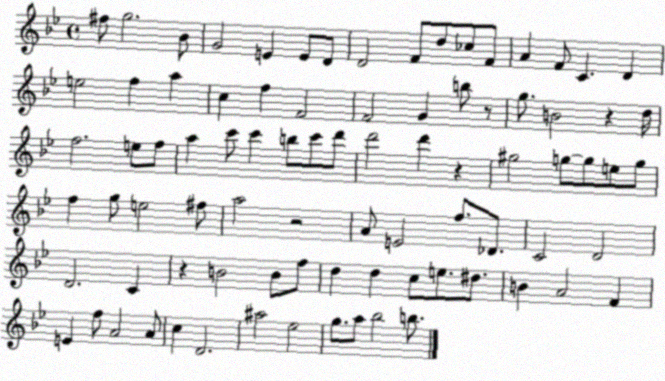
X:1
T:
M:C
L:1/8
K:Bb
^f g6 B | G4 =E2 =E D | D4 F d _c F | A2 F C3 D2 |
=e4 f2 a2 | c2 f2 F4 | F4 G2 =b z | g3/2 =B4 z2 d/2 |
f6 =e f | a2 c' c'2 =b c' d' | d'4 d'2 z2 | ^g4 =g- =g =e =g |
f2 g =e4 ^f | a4 z4 | A =E4 f3/2 _D3/2 | C4 D4 |
D6 C2 | z2 =B4 =B f | d2 d2 c =e3/2 ^d3/2 | =B2 A4 F2 |
=E2 f A4 A | c2 D6 | ^a4 e4 | g3/2 a b4 =b3/2 |]